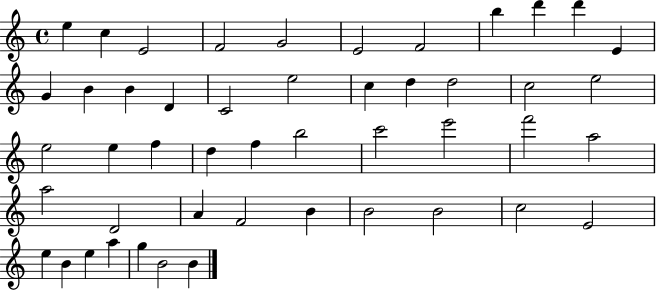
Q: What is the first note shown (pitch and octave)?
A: E5